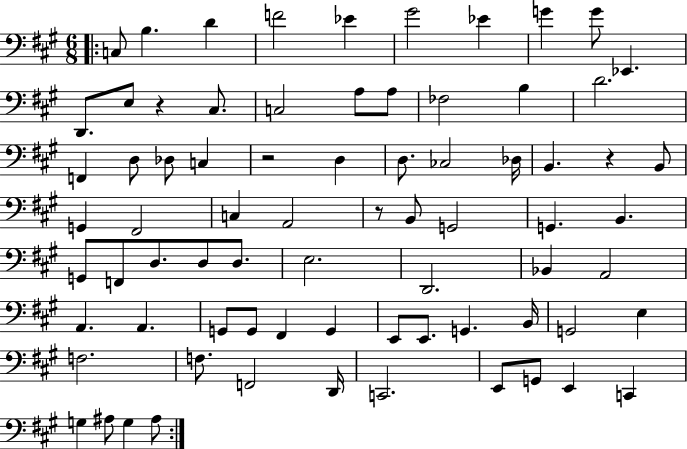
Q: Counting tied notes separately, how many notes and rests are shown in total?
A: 75